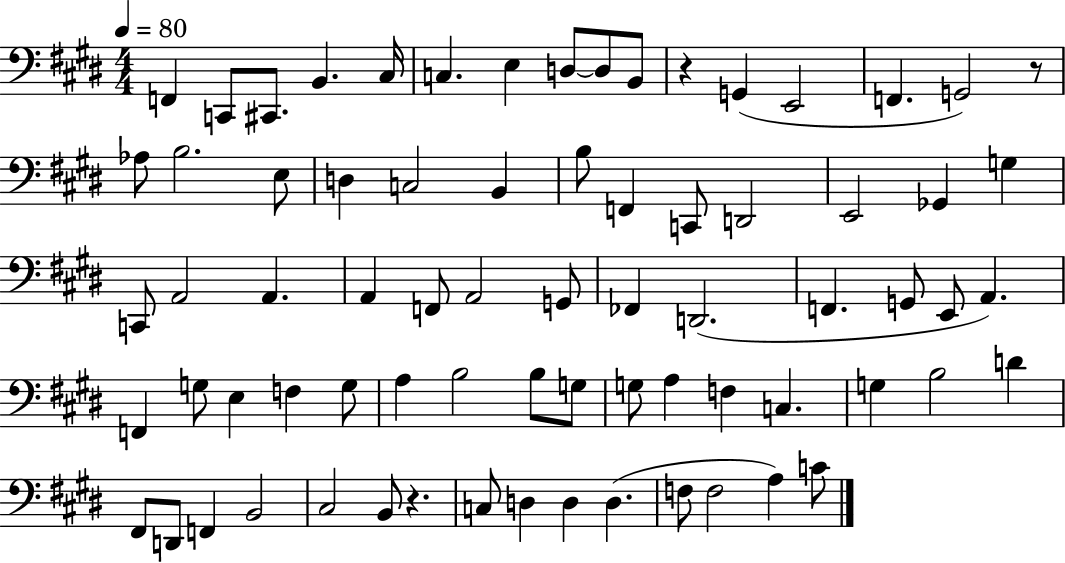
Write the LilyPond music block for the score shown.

{
  \clef bass
  \numericTimeSignature
  \time 4/4
  \key e \major
  \tempo 4 = 80
  f,4 c,8 cis,8. b,4. cis16 | c4. e4 d8~ d8 b,8 | r4 g,4( e,2 | f,4. g,2) r8 | \break aes8 b2. e8 | d4 c2 b,4 | b8 f,4 c,8 d,2 | e,2 ges,4 g4 | \break c,8 a,2 a,4. | a,4 f,8 a,2 g,8 | fes,4 d,2.( | f,4. g,8 e,8 a,4.) | \break f,4 g8 e4 f4 g8 | a4 b2 b8 g8 | g8 a4 f4 c4. | g4 b2 d'4 | \break fis,8 d,8 f,4 b,2 | cis2 b,8 r4. | c8 d4 d4 d4.( | f8 f2 a4) c'8 | \break \bar "|."
}